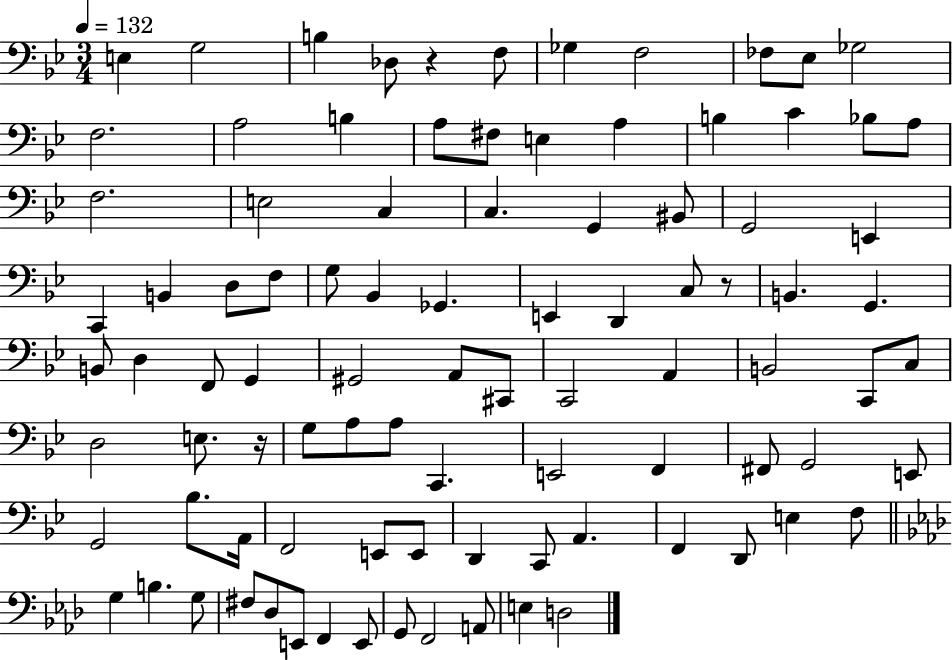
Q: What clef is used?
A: bass